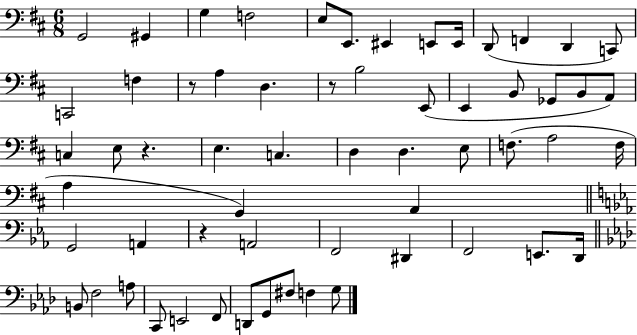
{
  \clef bass
  \numericTimeSignature
  \time 6/8
  \key d \major
  g,2 gis,4 | g4 f2 | e8 e,8. eis,4 e,8 e,16 | d,8( f,4 d,4 c,8) | \break c,2 f4 | r8 a4 d4. | r8 b2 e,8( | e,4 b,8 ges,8 b,8 a,8) | \break c4 e8 r4. | e4. c4. | d4 d4. e8 | f8.( a2 f16 | \break a4 g,4) a,4 | \bar "||" \break \key ees \major g,2 a,4 | r4 a,2 | f,2 dis,4 | f,2 e,8. d,16 | \break \bar "||" \break \key aes \major b,8 f2 a8 | c,8 e,2 f,8 | d,8 g,8 fis8 f4 g8 | \bar "|."
}